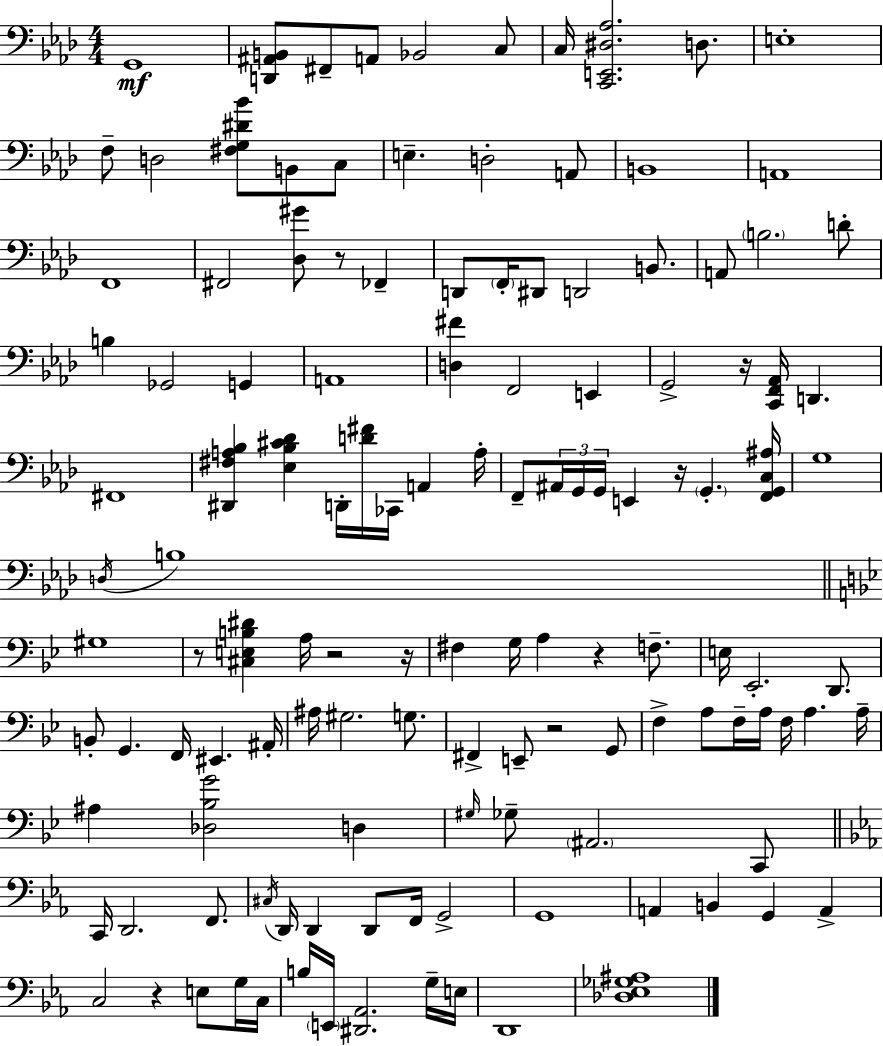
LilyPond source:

{
  \clef bass
  \numericTimeSignature
  \time 4/4
  \key aes \major
  g,1\mf | <d, ais, b,>8 fis,8-- a,8 bes,2 c8 | c16 <c, e, dis aes>2. d8. | e1-. | \break f8-- d2 <fis g dis' bes'>8 b,8 c8 | e4.-- d2-. a,8 | b,1 | a,1 | \break f,1 | fis,2 <des gis'>8 r8 fes,4-- | d,8 \parenthesize f,16-. dis,8 d,2 b,8. | a,8 \parenthesize b2. d'8-. | \break b4 ges,2 g,4 | a,1 | <d fis'>4 f,2 e,4 | g,2-> r16 <c, f, aes,>16 d,4. | \break fis,1 | <dis, fis a bes>4 <ees bes cis' des'>4 d,16-. <d' fis'>16 ces,16 a,4 a16-. | f,8-- \tuplet 3/2 { ais,16 g,16 g,16 } e,4 r16 \parenthesize g,4.-. <f, g, c ais>16 | g1 | \break \acciaccatura { d16 } b1 | \bar "||" \break \key bes \major gis1 | r8 <cis e b dis'>4 a16 r2 r16 | fis4 g16 a4 r4 f8.-- | e16 ees,2.-. d,8. | \break b,8-. g,4. f,16 eis,4. ais,16-. | ais16 gis2. g8. | fis,4-> e,8-- r2 g,8 | f4-> a8 f16-- a16 f16 a4. a16-- | \break ais4 <des bes g'>2 d4 | \grace { gis16 } ges8-- \parenthesize ais,2. c,8 | \bar "||" \break \key ees \major c,16 d,2. f,8. | \acciaccatura { cis16 } d,16 d,4 d,8 f,16 g,2-> | g,1 | a,4 b,4 g,4 a,4-> | \break c2 r4 e8 g16 c16 | b16 \parenthesize e,16 <dis, aes,>2. g16-- e16 | d,1 | <des ees ges ais>1 | \break \bar "|."
}